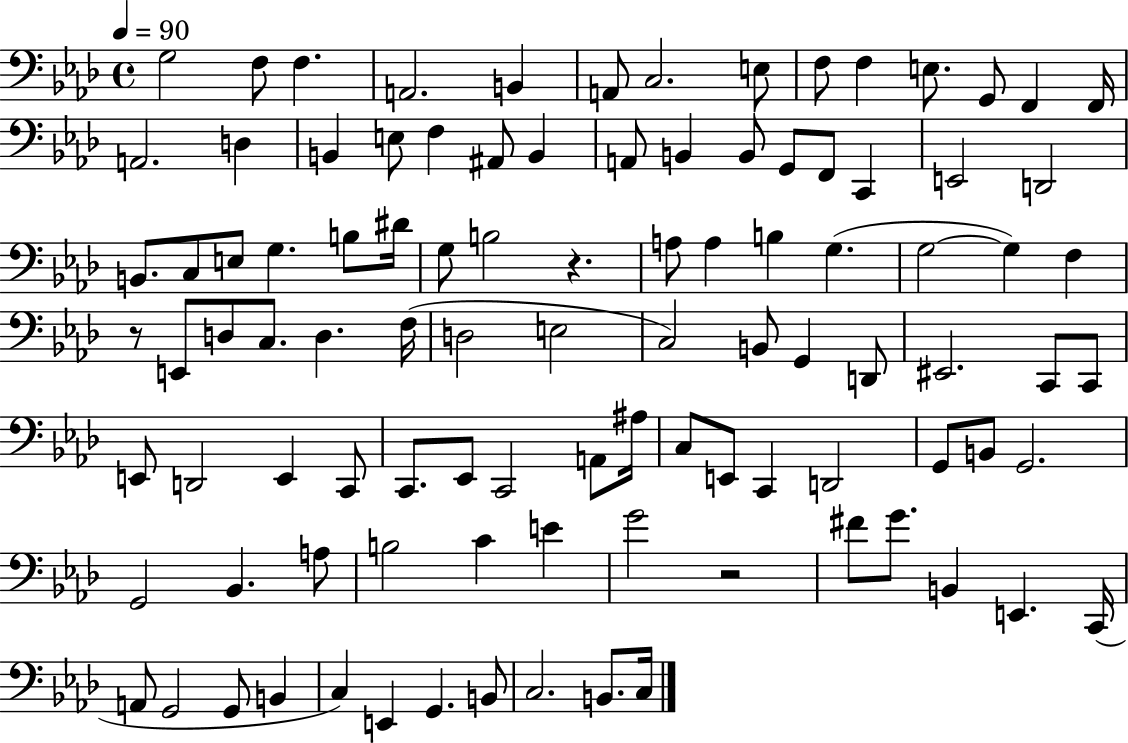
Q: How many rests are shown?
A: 3